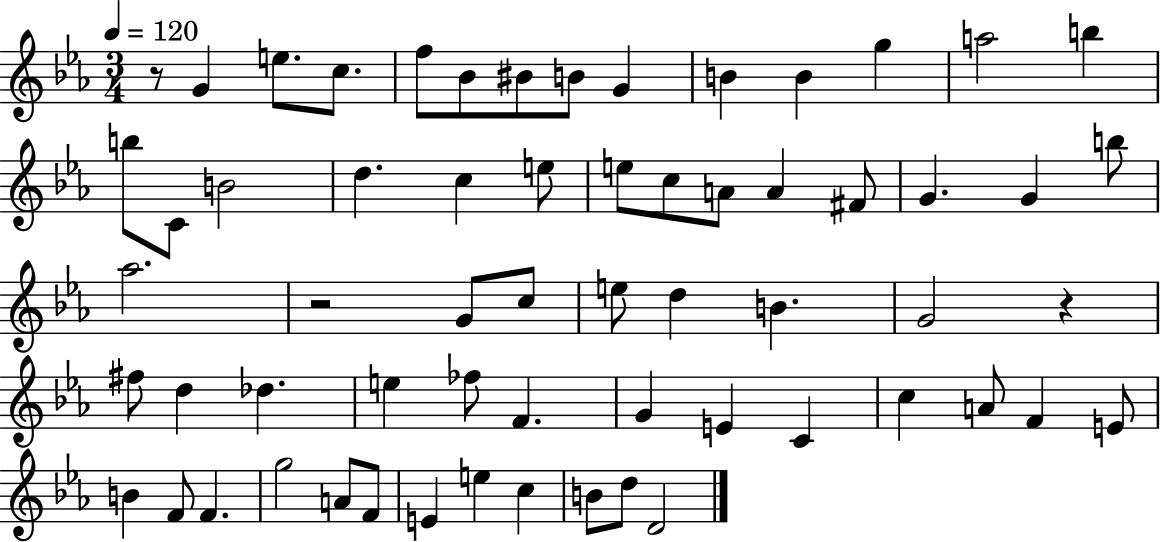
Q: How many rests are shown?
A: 3